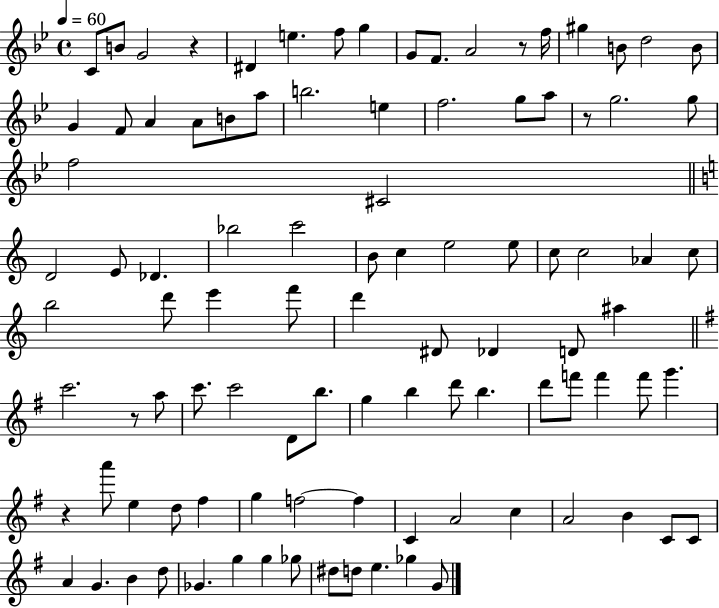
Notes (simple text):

C4/e B4/e G4/h R/q D#4/q E5/q. F5/e G5/q G4/e F4/e. A4/h R/e F5/s G#5/q B4/e D5/h B4/e G4/q F4/e A4/q A4/e B4/e A5/e B5/h. E5/q F5/h. G5/e A5/e R/e G5/h. G5/e F5/h C#4/h D4/h E4/e Db4/q. Bb5/h C6/h B4/e C5/q E5/h E5/e C5/e C5/h Ab4/q C5/e B5/h D6/e E6/q F6/e D6/q D#4/e Db4/q D4/e A#5/q C6/h. R/e A5/e C6/e. C6/h D4/e B5/e. G5/q B5/q D6/e B5/q. D6/e F6/e F6/q F6/e G6/q. R/q A6/e E5/q D5/e F#5/q G5/q F5/h F5/q C4/q A4/h C5/q A4/h B4/q C4/e C4/e A4/q G4/q. B4/q D5/e Gb4/q. G5/q G5/q Gb5/e D#5/e D5/e E5/q. Gb5/q G4/e